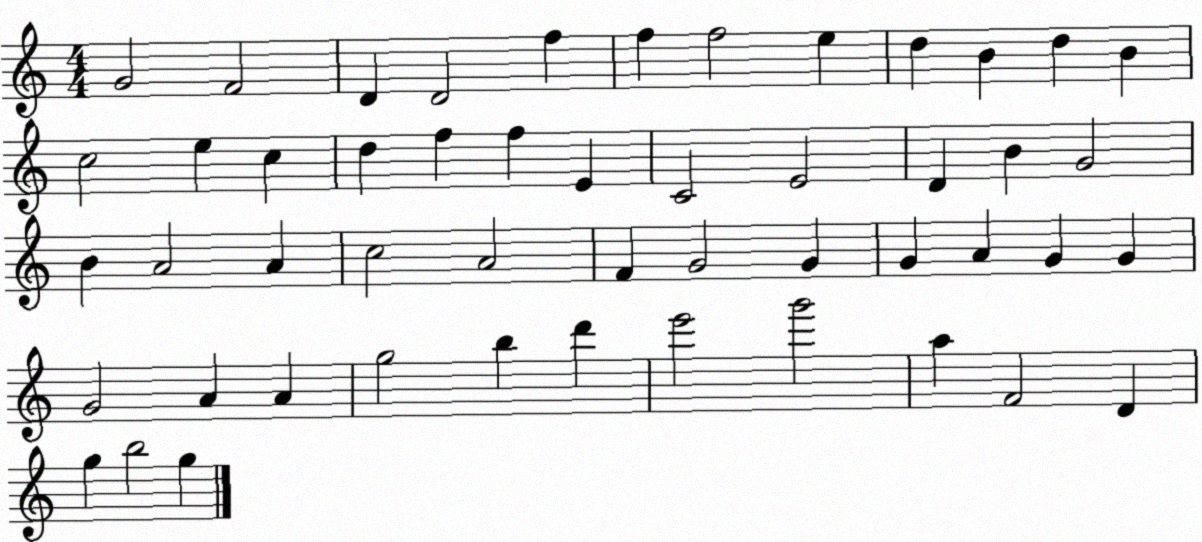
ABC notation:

X:1
T:
M:4/4
L:1/8
K:C
G4 F4 | D2 D4 f2 | f2 f4 e2 | d2 B2 d2 B2 |
c4 e2 c2 | d2 f2 f2 E2 | C4 E4 | D2 B2 G4 |
B2 A4 A2 | c4 A4 | F2 G4 G2 | G2 A2 G2 G2 |
G4 A2 A2 | g4 b2 d'2 | e'4 g'4 | a2 F4 D2 |
g2 b4 g2 |]